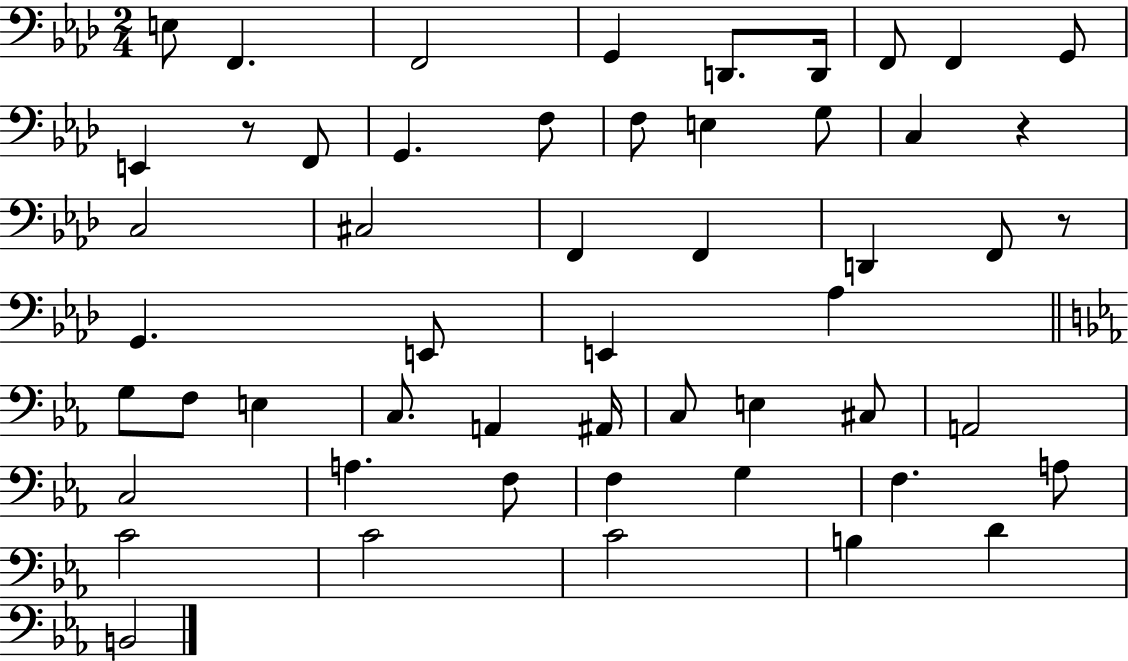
X:1
T:
M:2/4
L:1/8
K:Ab clef=bass
=E, F,,3 | F,,4 | G,,2 =D,,3/2 =D,,/2 | F,, F,,2 G,, |
=E,,2 z F,, | G,,3 F, | F, =E,2 G, | C,2 z2 |
C,4 | ^C,4 | F,,2 F,,2 | =D,,2 F,, z |
G,,3 =E,, | =E,,2 A,2 ||
K:Cm clef=bass
G, F, =E,2 | C,3/2 =A,,2 ^A,,/2 | C, =E,2 ^C, | =A,,4 |
C,4 | =A,3 F, | F,2 G,2 | F,3 =A, |
C4 | C4 | C4 | =B,2 D2 |
=B,,4 |]